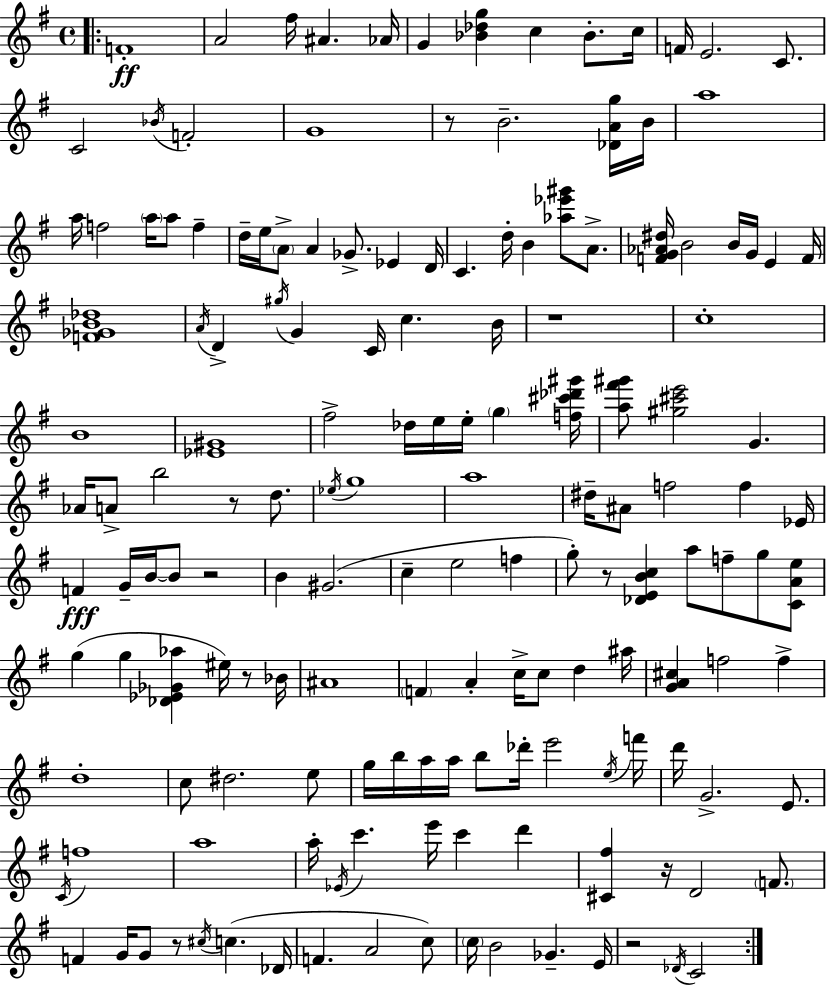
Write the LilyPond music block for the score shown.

{
  \clef treble
  \time 4/4
  \defaultTimeSignature
  \key e \minor
  \repeat volta 2 { \bar ".|:" f'1-.\ff | a'2 fis''16 ais'4. aes'16 | g'4 <bes' des'' g''>4 c''4 bes'8.-. c''16 | f'16 e'2. c'8. | \break c'2 \acciaccatura { bes'16 } f'2-. | g'1 | r8 b'2.-- <des' a' g''>16 b'16 | a''1 | \break a''16 f''2 \parenthesize a''16 a''8 f''4-- | d''16-- e''16 \parenthesize a'8-> a'4 ges'8.-> ees'4 d'16 | c'4. d''16-. b'4 <aes'' ees''' gis'''>8 a'8.-> | <f' g' aes' dis''>16 b'2 b'16 g'16 e'4 f'16 | \break <f' ges' b' des''>1 | \acciaccatura { a'16 } d'4-> \acciaccatura { gis''16 } g'4 c'16 c''4. b'16 | r1 | c''1-. | \break b'1 | <ees' gis'>1 | fis''2-> des''16 e''16 e''16-. \parenthesize g''4 <f'' cis''' des''' gis'''>16 | <a'' fis''' gis'''>8 <gis'' cis''' e'''>2 g'4. | \break aes'16 a'8-> b''2 r8 d''8. | \acciaccatura { ees''16 } g''1 | a''1 | dis''16-- ais'8 f''2 f''4 ees'16 | \break f'4\fff g'16-- b'16~ b'8 r2 | b'4 gis'2.( | c''4-- e''2 f''4 | g''8-.) r8 <des' e' b' c''>4 a''8 f''8-- g''8 <c' a' e''>8 | \break g''4( g''4 <des' ees' ges' aes''>4 eis''16) r8 bes'16 | ais'1 | \parenthesize f'4 a'4-. c''16-> c''8 d''4 ais''16 | <g' a' cis''>4 f''2 f''4-> | \break d''1-. | c''8 dis''2. e''8 | g''16 b''16 a''16 a''16 b''8 des'''16-. e'''2 \acciaccatura { e''16 } f'''16 | d'''16 g'2.-> e'8. | \break \acciaccatura { c'16 } f''1 | a''1 | a''16-. \acciaccatura { ees'16 } c'''4. e'''16 c'''4 d'''4 | <cis' fis''>4 r16 d'2 \parenthesize f'8. | \break f'4 g'16 g'8 r8 \acciaccatura { cis''16 } c''4.( des'16 | f'4. a'2 c''8) | \parenthesize c''16 b'2 ges'4.-- e'16 | r2 \acciaccatura { des'16 } c'2 | \break }
}